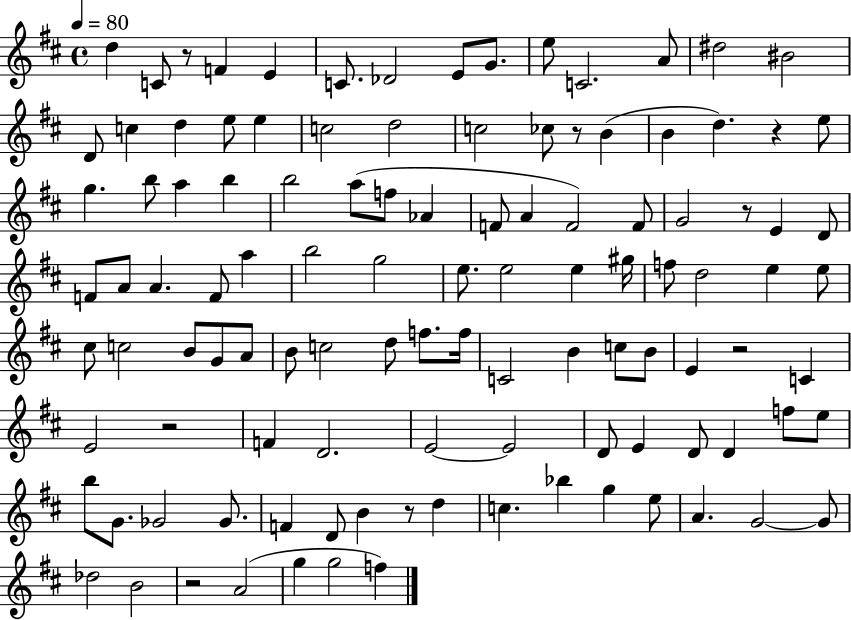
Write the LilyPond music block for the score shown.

{
  \clef treble
  \time 4/4
  \defaultTimeSignature
  \key d \major
  \tempo 4 = 80
  d''4 c'8 r8 f'4 e'4 | c'8. des'2 e'8 g'8. | e''8 c'2. a'8 | dis''2 bis'2 | \break d'8 c''4 d''4 e''8 e''4 | c''2 d''2 | c''2 ces''8 r8 b'4( | b'4 d''4.) r4 e''8 | \break g''4. b''8 a''4 b''4 | b''2 a''8( f''8 aes'4 | f'8 a'4 f'2) f'8 | g'2 r8 e'4 d'8 | \break f'8 a'8 a'4. f'8 a''4 | b''2 g''2 | e''8. e''2 e''4 gis''16 | f''8 d''2 e''4 e''8 | \break cis''8 c''2 b'8 g'8 a'8 | b'8 c''2 d''8 f''8. f''16 | c'2 b'4 c''8 b'8 | e'4 r2 c'4 | \break e'2 r2 | f'4 d'2. | e'2~ e'2 | d'8 e'4 d'8 d'4 f''8 e''8 | \break b''8 g'8. ges'2 ges'8. | f'4 d'8 b'4 r8 d''4 | c''4. bes''4 g''4 e''8 | a'4. g'2~ g'8 | \break des''2 b'2 | r2 a'2( | g''4 g''2 f''4) | \bar "|."
}